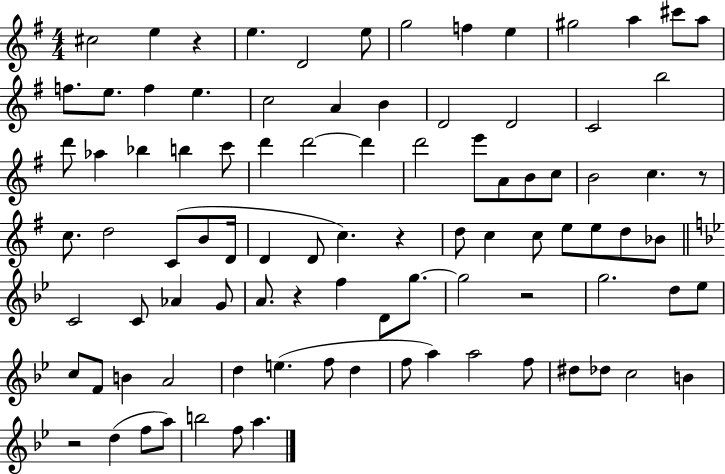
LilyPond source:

{
  \clef treble
  \numericTimeSignature
  \time 4/4
  \key g \major
  cis''2 e''4 r4 | e''4. d'2 e''8 | g''2 f''4 e''4 | gis''2 a''4 cis'''8 a''8 | \break f''8. e''8. f''4 e''4. | c''2 a'4 b'4 | d'2 d'2 | c'2 b''2 | \break d'''8 aes''4 bes''4 b''4 c'''8 | d'''4 d'''2~ d'''4 | d'''2 e'''8 a'8 b'8 c''8 | b'2 c''4. r8 | \break c''8. d''2 c'8( b'8 d'16 | d'4 d'8 c''4.) r4 | d''8 c''4 c''8 e''8 e''8 d''8 bes'8 | \bar "||" \break \key bes \major c'2 c'8 aes'4 g'8 | a'8. r4 f''4 d'8 g''8.~ | g''2 r2 | g''2. d''8 ees''8 | \break c''8 f'8 b'4 a'2 | d''4 e''4.( f''8 d''4 | f''8 a''4) a''2 f''8 | dis''8 des''8 c''2 b'4 | \break r2 d''4( f''8 a''8) | b''2 f''8 a''4. | \bar "|."
}